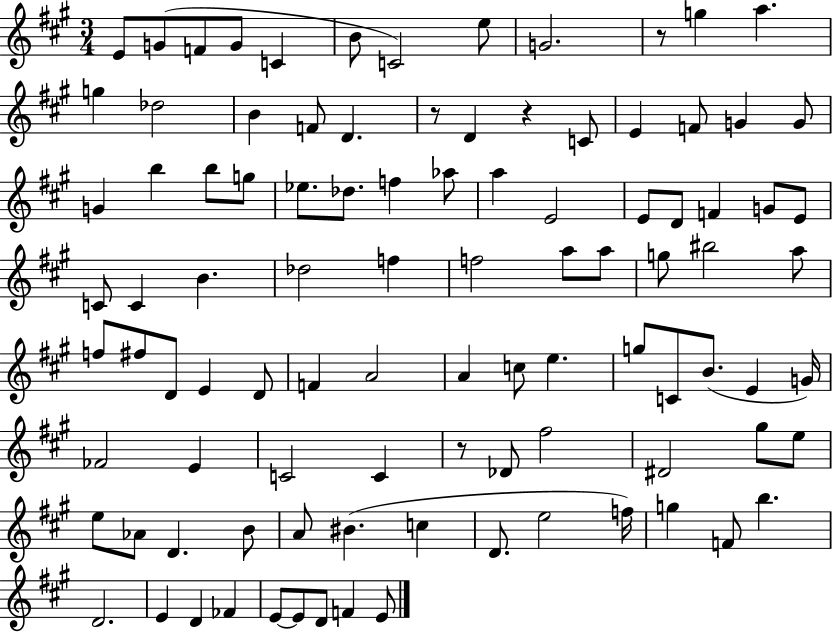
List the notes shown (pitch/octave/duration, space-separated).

E4/e G4/e F4/e G4/e C4/q B4/e C4/h E5/e G4/h. R/e G5/q A5/q. G5/q Db5/h B4/q F4/e D4/q. R/e D4/q R/q C4/e E4/q F4/e G4/q G4/e G4/q B5/q B5/e G5/e Eb5/e. Db5/e. F5/q Ab5/e A5/q E4/h E4/e D4/e F4/q G4/e E4/e C4/e C4/q B4/q. Db5/h F5/q F5/h A5/e A5/e G5/e B#5/h A5/e F5/e F#5/e D4/e E4/q D4/e F4/q A4/h A4/q C5/e E5/q. G5/e C4/e B4/e. E4/q G4/s Fb4/h E4/q C4/h C4/q R/e Db4/e F#5/h D#4/h G#5/e E5/e E5/e Ab4/e D4/q. B4/e A4/e B#4/q. C5/q D4/e. E5/h F5/s G5/q F4/e B5/q. D4/h. E4/q D4/q Fb4/q E4/e E4/e D4/e F4/q E4/e